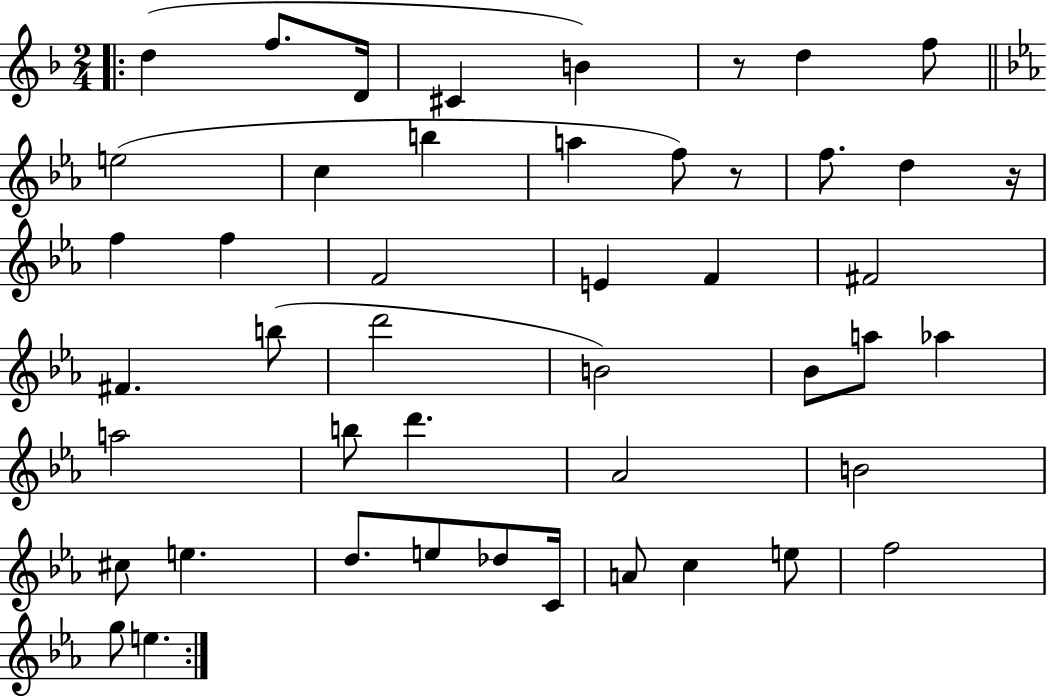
D5/q F5/e. D4/s C#4/q B4/q R/e D5/q F5/e E5/h C5/q B5/q A5/q F5/e R/e F5/e. D5/q R/s F5/q F5/q F4/h E4/q F4/q F#4/h F#4/q. B5/e D6/h B4/h Bb4/e A5/e Ab5/q A5/h B5/e D6/q. Ab4/h B4/h C#5/e E5/q. D5/e. E5/e Db5/e C4/s A4/e C5/q E5/e F5/h G5/e E5/q.